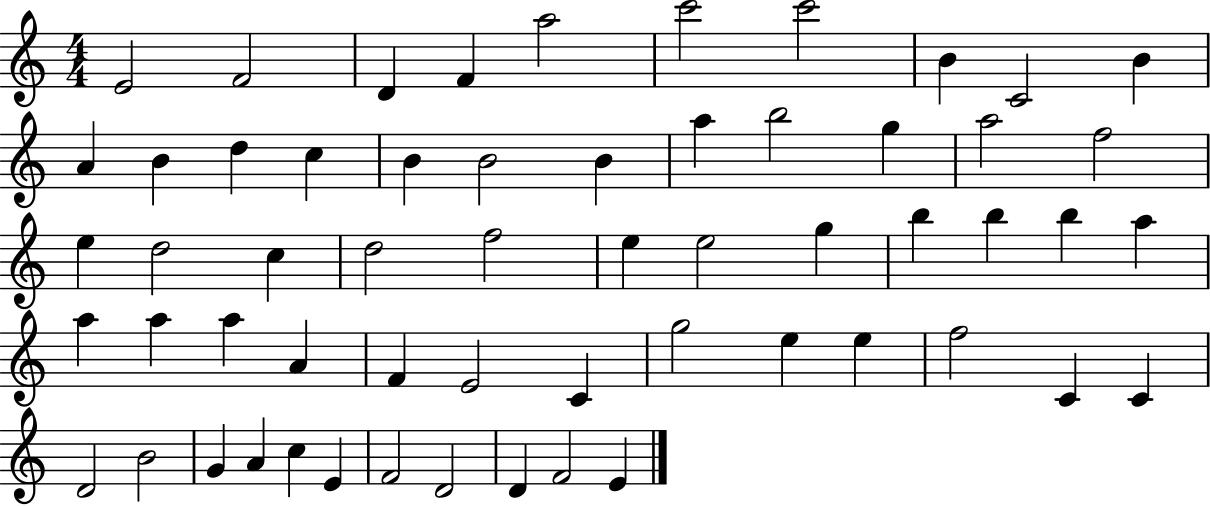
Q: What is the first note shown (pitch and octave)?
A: E4